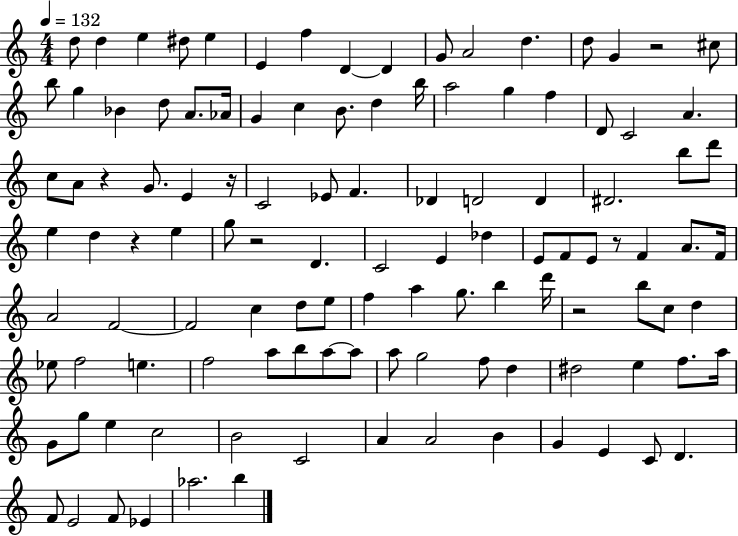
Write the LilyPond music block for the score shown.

{
  \clef treble
  \numericTimeSignature
  \time 4/4
  \key c \major
  \tempo 4 = 132
  d''8 d''4 e''4 dis''8 e''4 | e'4 f''4 d'4~ d'4 | g'8 a'2 d''4. | d''8 g'4 r2 cis''8 | \break b''8 g''4 bes'4 d''8 a'8. aes'16 | g'4 c''4 b'8. d''4 b''16 | a''2 g''4 f''4 | d'8 c'2 a'4. | \break c''8 a'8 r4 g'8. e'4 r16 | c'2 ees'8 f'4. | des'4 d'2 d'4 | dis'2. b''8 d'''8 | \break e''4 d''4 r4 e''4 | g''8 r2 d'4. | c'2 e'4 des''4 | e'8 f'8 e'8 r8 f'4 a'8. f'16 | \break a'2 f'2~ | f'2 c''4 d''8 e''8 | f''4 a''4 g''8. b''4 d'''16 | r2 b''8 c''8 d''4 | \break ees''8 f''2 e''4. | f''2 a''8 b''8 a''8~ a''8 | a''8 g''2 f''8 d''4 | dis''2 e''4 f''8. a''16 | \break g'8 g''8 e''4 c''2 | b'2 c'2 | a'4 a'2 b'4 | g'4 e'4 c'8 d'4. | \break f'8 e'2 f'8 ees'4 | aes''2. b''4 | \bar "|."
}